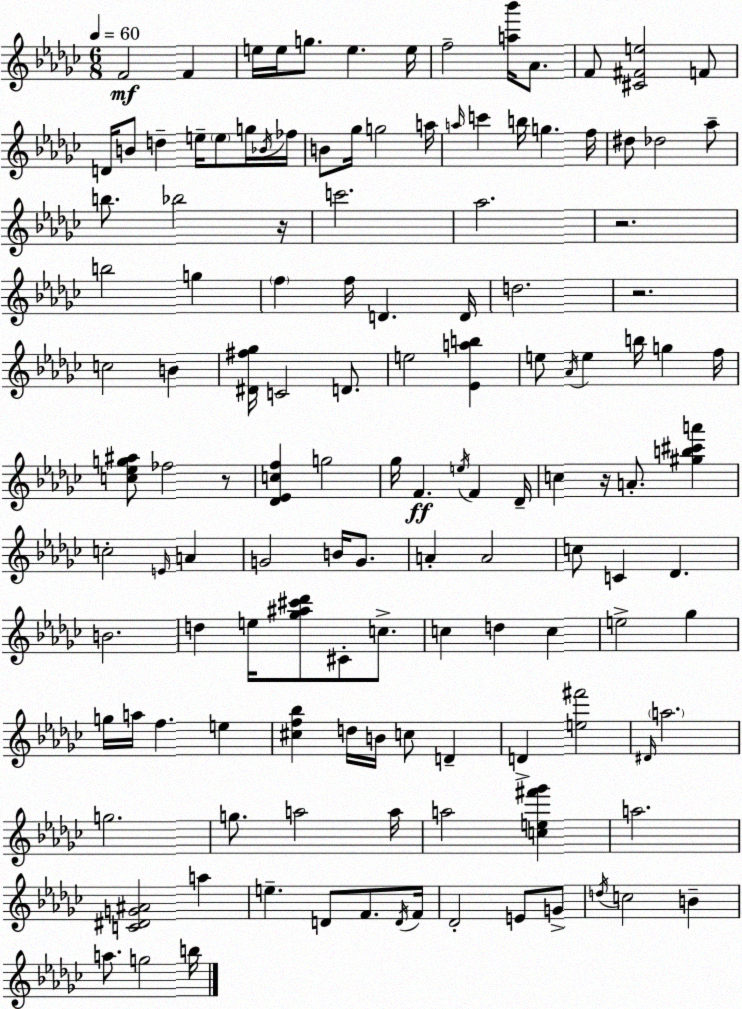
X:1
T:
M:6/8
L:1/8
Q:1/4=60
K:Ebm
!mf!F4 F2 | =e/2 =e/2 =g3/2 =e3 =e/2 | !tenuto!f4 [=ab']/2 _A3/2 | F [^C^F=e]4 =F |
=D/2 =B !tenuto!=d2 !tenuto!=e/2 =e =g/2 {/_B/2} _f/2 | =B g/2 =g4 =a/2 | {=a/2} =c'2 =b/2 =g3 f/2 | ^d _d4 !tenuto!a |
=b3/2 _b4 z/2 | =c'6 | a6 | z6 |
=b4 =g2 | f2 f/2 =D3 =D/2 | =d6 | z6 |
=c4 =B2 | [^D^fg]/2 =C4 =D3/2 | =e4 [_E=a=b]2 | =e {/A/2} =e2 =b/2 =g2 f/2 |
[=ce=g^a] _f4 z | [DE=cf]2 =g4 | g/2 !ff!F3 {/=e/2} F2 !tenuto!D/2 | =c2 z/2 .=A3/2 [^g=b^c'=a']2 |
.=c4 {=E/2} =A2 | =G4 =B/2 =G3/2 | .=A2 =A4 | =c =C2 D3 |
=B6 | =d2 =e/2 [g^a^c'_d'] .^C !accent!=c3/2 | =c2 =d2 =c2 | !accent!=e4 g2 |
=g/2 =a/2 f3 =e2 | [^cfb]2 =d/2 =B/2 =c !tenuto!=D2 | !accent!=D2 [=e^f']4 | {^D/2} =a6 |
=g6 | =g3/2 =a4 =a/2 | =a4 [=c=e^f'g']2 | =a6 |
[=C^D=G^A]4 =a2 | !tenuto!=e3 =D F3/2 {/=D/2} F/2 | .D4 =E !accent!=G | {/=d/2} =c4 !tenuto!=B2 |
=a3/2 =g4 =b/2 |]